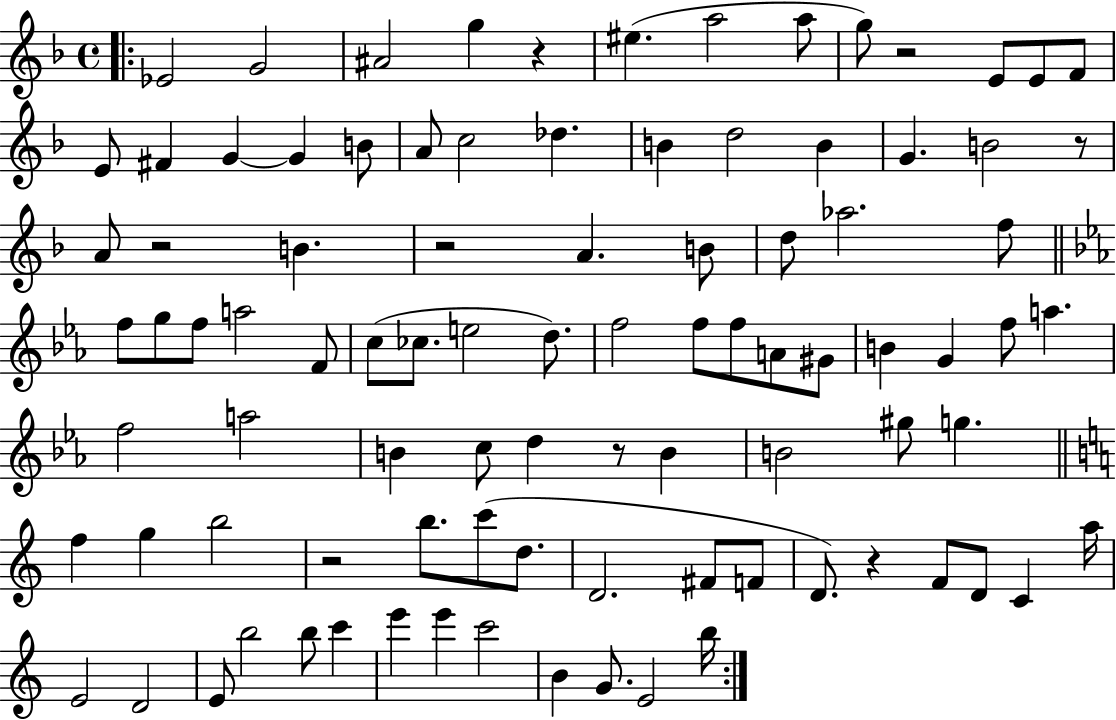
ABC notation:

X:1
T:
M:C
L:1/8
K:F
|: _E4 G4 | ^A4 g2 z2 | (^e3 a4 a | g) z4 E E F |
E ^F2 G2- G2 =B | A c4 _d3 | =B2 d4 =B2 | G3 =B4 z |
A z4 =B3 | z4 A3 =B | d _a6 f ||
K:Eb
f g f =a4 F | (c _c3/2 =e4 d3/2) | f4 f f =A ^G | =B2 G2 f =a3 |
f4 =a4 | =B2 c d2 z =B2 | =B4 ^g =g3 ||
K:C
f2 g2 b4 | z4 b3/2 (c' d3/2 | D6 ^F =F | D3/2) z2 F D C2 a/2 |
E4 D4 | E b4 b c'2 | e'2 e'2 c'4 | B2 G3/2 E4 b/2 :|